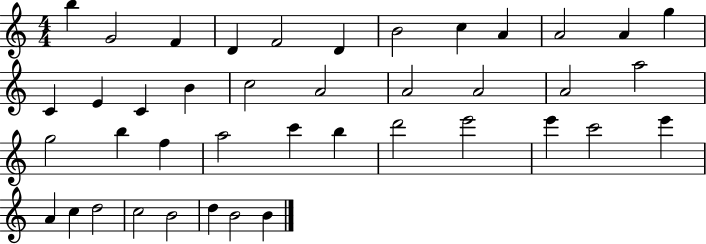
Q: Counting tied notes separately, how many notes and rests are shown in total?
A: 41